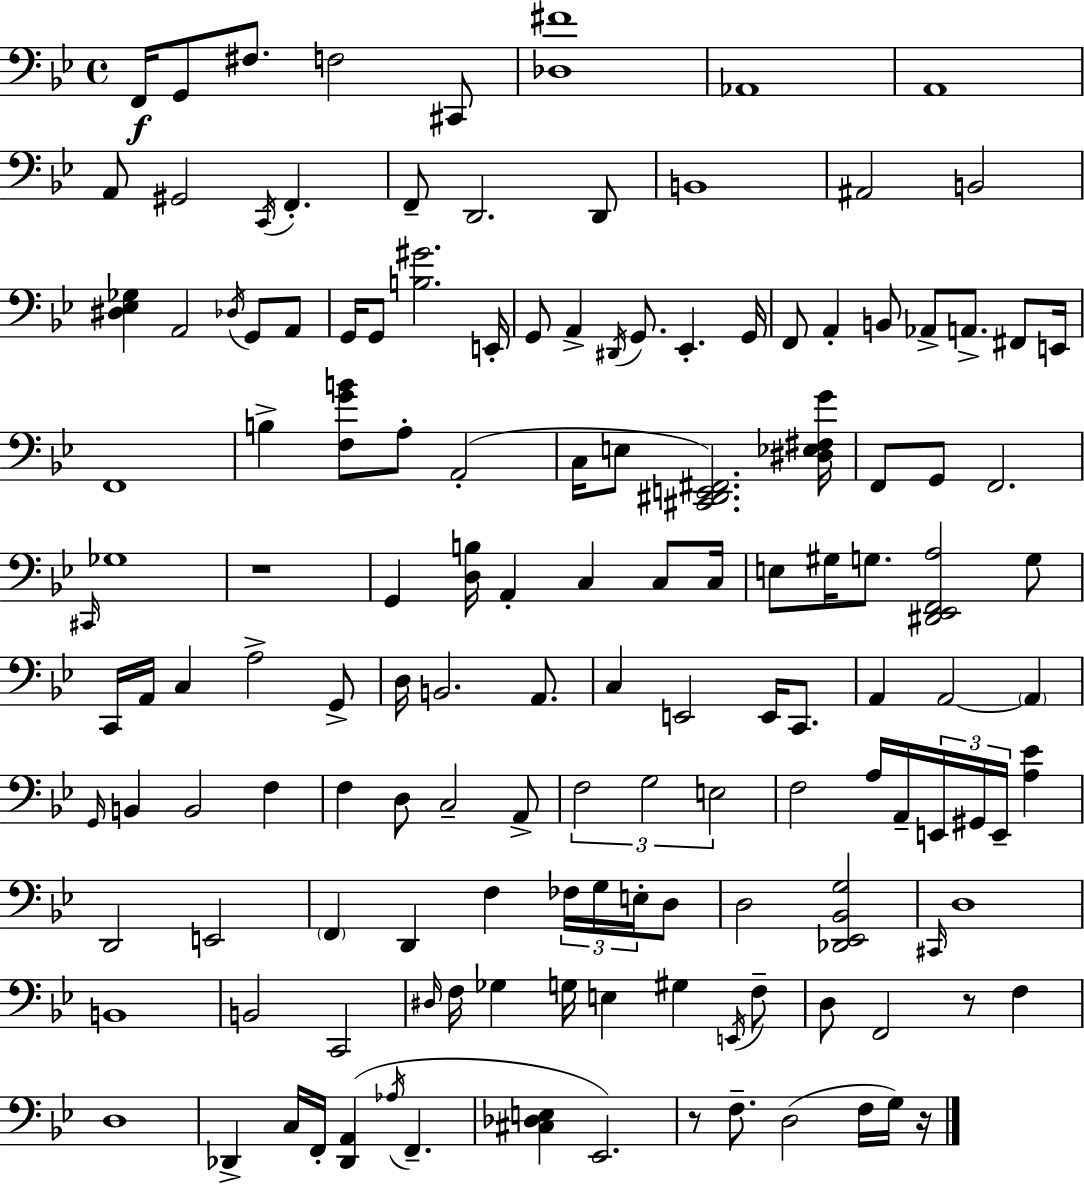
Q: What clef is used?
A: bass